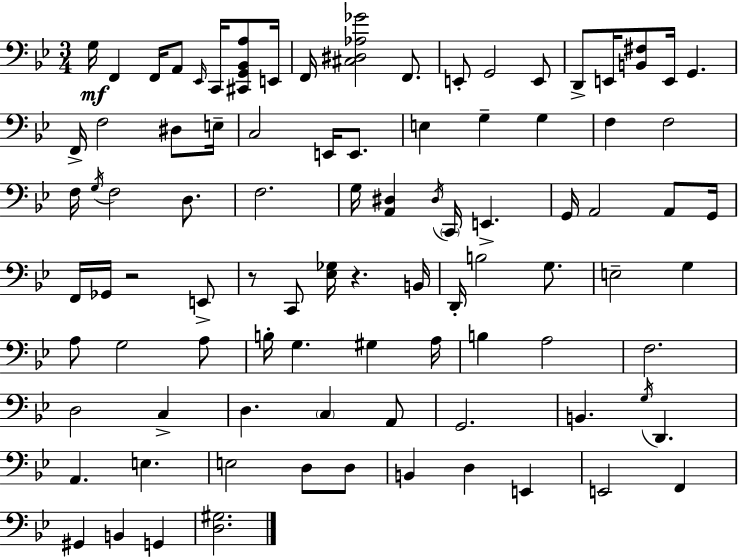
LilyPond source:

{
  \clef bass
  \numericTimeSignature
  \time 3/4
  \key g \minor
  g16\mf f,4 f,16 a,8 \grace { ees,16 } c,16 <cis, g, bes, a>8 e,16 | f,16 <cis dis aes ges'>2 f,8. | e,8-. g,2 e,8 | d,8-> e,16 <b, fis>8 e,16 g,4. | \break f,16-> f2 dis8 e16-- | c2 e,16 e,8. | e4 g4-- g4 | f4 f2 | \break f16 \acciaccatura { g16 } f2 d8. | f2. | g16 <a, dis>4 \acciaccatura { dis16 } \parenthesize c,16 e,4.-> | g,16 a,2 a,8 g,16 | \break f,16 ges,16 r2 e,8-> | r8 c,8 <ees ges>16 r4. b,16 | d,16-. b2 g8. | e2-- g4 | \break a8 g2 a8 | b16-. g4. gis4 a16 | b4 a2 | f2. | \break d2 c4-> | d4. \parenthesize c4 a,8 | g,2. | b,4. \acciaccatura { g16 } d,4. | \break a,4. e4. | e2 d8 d8 | b,4 d4 e,4 | e,2 f,4 | \break gis,4 b,4 g,4 | <d gis>2. | \bar "|."
}